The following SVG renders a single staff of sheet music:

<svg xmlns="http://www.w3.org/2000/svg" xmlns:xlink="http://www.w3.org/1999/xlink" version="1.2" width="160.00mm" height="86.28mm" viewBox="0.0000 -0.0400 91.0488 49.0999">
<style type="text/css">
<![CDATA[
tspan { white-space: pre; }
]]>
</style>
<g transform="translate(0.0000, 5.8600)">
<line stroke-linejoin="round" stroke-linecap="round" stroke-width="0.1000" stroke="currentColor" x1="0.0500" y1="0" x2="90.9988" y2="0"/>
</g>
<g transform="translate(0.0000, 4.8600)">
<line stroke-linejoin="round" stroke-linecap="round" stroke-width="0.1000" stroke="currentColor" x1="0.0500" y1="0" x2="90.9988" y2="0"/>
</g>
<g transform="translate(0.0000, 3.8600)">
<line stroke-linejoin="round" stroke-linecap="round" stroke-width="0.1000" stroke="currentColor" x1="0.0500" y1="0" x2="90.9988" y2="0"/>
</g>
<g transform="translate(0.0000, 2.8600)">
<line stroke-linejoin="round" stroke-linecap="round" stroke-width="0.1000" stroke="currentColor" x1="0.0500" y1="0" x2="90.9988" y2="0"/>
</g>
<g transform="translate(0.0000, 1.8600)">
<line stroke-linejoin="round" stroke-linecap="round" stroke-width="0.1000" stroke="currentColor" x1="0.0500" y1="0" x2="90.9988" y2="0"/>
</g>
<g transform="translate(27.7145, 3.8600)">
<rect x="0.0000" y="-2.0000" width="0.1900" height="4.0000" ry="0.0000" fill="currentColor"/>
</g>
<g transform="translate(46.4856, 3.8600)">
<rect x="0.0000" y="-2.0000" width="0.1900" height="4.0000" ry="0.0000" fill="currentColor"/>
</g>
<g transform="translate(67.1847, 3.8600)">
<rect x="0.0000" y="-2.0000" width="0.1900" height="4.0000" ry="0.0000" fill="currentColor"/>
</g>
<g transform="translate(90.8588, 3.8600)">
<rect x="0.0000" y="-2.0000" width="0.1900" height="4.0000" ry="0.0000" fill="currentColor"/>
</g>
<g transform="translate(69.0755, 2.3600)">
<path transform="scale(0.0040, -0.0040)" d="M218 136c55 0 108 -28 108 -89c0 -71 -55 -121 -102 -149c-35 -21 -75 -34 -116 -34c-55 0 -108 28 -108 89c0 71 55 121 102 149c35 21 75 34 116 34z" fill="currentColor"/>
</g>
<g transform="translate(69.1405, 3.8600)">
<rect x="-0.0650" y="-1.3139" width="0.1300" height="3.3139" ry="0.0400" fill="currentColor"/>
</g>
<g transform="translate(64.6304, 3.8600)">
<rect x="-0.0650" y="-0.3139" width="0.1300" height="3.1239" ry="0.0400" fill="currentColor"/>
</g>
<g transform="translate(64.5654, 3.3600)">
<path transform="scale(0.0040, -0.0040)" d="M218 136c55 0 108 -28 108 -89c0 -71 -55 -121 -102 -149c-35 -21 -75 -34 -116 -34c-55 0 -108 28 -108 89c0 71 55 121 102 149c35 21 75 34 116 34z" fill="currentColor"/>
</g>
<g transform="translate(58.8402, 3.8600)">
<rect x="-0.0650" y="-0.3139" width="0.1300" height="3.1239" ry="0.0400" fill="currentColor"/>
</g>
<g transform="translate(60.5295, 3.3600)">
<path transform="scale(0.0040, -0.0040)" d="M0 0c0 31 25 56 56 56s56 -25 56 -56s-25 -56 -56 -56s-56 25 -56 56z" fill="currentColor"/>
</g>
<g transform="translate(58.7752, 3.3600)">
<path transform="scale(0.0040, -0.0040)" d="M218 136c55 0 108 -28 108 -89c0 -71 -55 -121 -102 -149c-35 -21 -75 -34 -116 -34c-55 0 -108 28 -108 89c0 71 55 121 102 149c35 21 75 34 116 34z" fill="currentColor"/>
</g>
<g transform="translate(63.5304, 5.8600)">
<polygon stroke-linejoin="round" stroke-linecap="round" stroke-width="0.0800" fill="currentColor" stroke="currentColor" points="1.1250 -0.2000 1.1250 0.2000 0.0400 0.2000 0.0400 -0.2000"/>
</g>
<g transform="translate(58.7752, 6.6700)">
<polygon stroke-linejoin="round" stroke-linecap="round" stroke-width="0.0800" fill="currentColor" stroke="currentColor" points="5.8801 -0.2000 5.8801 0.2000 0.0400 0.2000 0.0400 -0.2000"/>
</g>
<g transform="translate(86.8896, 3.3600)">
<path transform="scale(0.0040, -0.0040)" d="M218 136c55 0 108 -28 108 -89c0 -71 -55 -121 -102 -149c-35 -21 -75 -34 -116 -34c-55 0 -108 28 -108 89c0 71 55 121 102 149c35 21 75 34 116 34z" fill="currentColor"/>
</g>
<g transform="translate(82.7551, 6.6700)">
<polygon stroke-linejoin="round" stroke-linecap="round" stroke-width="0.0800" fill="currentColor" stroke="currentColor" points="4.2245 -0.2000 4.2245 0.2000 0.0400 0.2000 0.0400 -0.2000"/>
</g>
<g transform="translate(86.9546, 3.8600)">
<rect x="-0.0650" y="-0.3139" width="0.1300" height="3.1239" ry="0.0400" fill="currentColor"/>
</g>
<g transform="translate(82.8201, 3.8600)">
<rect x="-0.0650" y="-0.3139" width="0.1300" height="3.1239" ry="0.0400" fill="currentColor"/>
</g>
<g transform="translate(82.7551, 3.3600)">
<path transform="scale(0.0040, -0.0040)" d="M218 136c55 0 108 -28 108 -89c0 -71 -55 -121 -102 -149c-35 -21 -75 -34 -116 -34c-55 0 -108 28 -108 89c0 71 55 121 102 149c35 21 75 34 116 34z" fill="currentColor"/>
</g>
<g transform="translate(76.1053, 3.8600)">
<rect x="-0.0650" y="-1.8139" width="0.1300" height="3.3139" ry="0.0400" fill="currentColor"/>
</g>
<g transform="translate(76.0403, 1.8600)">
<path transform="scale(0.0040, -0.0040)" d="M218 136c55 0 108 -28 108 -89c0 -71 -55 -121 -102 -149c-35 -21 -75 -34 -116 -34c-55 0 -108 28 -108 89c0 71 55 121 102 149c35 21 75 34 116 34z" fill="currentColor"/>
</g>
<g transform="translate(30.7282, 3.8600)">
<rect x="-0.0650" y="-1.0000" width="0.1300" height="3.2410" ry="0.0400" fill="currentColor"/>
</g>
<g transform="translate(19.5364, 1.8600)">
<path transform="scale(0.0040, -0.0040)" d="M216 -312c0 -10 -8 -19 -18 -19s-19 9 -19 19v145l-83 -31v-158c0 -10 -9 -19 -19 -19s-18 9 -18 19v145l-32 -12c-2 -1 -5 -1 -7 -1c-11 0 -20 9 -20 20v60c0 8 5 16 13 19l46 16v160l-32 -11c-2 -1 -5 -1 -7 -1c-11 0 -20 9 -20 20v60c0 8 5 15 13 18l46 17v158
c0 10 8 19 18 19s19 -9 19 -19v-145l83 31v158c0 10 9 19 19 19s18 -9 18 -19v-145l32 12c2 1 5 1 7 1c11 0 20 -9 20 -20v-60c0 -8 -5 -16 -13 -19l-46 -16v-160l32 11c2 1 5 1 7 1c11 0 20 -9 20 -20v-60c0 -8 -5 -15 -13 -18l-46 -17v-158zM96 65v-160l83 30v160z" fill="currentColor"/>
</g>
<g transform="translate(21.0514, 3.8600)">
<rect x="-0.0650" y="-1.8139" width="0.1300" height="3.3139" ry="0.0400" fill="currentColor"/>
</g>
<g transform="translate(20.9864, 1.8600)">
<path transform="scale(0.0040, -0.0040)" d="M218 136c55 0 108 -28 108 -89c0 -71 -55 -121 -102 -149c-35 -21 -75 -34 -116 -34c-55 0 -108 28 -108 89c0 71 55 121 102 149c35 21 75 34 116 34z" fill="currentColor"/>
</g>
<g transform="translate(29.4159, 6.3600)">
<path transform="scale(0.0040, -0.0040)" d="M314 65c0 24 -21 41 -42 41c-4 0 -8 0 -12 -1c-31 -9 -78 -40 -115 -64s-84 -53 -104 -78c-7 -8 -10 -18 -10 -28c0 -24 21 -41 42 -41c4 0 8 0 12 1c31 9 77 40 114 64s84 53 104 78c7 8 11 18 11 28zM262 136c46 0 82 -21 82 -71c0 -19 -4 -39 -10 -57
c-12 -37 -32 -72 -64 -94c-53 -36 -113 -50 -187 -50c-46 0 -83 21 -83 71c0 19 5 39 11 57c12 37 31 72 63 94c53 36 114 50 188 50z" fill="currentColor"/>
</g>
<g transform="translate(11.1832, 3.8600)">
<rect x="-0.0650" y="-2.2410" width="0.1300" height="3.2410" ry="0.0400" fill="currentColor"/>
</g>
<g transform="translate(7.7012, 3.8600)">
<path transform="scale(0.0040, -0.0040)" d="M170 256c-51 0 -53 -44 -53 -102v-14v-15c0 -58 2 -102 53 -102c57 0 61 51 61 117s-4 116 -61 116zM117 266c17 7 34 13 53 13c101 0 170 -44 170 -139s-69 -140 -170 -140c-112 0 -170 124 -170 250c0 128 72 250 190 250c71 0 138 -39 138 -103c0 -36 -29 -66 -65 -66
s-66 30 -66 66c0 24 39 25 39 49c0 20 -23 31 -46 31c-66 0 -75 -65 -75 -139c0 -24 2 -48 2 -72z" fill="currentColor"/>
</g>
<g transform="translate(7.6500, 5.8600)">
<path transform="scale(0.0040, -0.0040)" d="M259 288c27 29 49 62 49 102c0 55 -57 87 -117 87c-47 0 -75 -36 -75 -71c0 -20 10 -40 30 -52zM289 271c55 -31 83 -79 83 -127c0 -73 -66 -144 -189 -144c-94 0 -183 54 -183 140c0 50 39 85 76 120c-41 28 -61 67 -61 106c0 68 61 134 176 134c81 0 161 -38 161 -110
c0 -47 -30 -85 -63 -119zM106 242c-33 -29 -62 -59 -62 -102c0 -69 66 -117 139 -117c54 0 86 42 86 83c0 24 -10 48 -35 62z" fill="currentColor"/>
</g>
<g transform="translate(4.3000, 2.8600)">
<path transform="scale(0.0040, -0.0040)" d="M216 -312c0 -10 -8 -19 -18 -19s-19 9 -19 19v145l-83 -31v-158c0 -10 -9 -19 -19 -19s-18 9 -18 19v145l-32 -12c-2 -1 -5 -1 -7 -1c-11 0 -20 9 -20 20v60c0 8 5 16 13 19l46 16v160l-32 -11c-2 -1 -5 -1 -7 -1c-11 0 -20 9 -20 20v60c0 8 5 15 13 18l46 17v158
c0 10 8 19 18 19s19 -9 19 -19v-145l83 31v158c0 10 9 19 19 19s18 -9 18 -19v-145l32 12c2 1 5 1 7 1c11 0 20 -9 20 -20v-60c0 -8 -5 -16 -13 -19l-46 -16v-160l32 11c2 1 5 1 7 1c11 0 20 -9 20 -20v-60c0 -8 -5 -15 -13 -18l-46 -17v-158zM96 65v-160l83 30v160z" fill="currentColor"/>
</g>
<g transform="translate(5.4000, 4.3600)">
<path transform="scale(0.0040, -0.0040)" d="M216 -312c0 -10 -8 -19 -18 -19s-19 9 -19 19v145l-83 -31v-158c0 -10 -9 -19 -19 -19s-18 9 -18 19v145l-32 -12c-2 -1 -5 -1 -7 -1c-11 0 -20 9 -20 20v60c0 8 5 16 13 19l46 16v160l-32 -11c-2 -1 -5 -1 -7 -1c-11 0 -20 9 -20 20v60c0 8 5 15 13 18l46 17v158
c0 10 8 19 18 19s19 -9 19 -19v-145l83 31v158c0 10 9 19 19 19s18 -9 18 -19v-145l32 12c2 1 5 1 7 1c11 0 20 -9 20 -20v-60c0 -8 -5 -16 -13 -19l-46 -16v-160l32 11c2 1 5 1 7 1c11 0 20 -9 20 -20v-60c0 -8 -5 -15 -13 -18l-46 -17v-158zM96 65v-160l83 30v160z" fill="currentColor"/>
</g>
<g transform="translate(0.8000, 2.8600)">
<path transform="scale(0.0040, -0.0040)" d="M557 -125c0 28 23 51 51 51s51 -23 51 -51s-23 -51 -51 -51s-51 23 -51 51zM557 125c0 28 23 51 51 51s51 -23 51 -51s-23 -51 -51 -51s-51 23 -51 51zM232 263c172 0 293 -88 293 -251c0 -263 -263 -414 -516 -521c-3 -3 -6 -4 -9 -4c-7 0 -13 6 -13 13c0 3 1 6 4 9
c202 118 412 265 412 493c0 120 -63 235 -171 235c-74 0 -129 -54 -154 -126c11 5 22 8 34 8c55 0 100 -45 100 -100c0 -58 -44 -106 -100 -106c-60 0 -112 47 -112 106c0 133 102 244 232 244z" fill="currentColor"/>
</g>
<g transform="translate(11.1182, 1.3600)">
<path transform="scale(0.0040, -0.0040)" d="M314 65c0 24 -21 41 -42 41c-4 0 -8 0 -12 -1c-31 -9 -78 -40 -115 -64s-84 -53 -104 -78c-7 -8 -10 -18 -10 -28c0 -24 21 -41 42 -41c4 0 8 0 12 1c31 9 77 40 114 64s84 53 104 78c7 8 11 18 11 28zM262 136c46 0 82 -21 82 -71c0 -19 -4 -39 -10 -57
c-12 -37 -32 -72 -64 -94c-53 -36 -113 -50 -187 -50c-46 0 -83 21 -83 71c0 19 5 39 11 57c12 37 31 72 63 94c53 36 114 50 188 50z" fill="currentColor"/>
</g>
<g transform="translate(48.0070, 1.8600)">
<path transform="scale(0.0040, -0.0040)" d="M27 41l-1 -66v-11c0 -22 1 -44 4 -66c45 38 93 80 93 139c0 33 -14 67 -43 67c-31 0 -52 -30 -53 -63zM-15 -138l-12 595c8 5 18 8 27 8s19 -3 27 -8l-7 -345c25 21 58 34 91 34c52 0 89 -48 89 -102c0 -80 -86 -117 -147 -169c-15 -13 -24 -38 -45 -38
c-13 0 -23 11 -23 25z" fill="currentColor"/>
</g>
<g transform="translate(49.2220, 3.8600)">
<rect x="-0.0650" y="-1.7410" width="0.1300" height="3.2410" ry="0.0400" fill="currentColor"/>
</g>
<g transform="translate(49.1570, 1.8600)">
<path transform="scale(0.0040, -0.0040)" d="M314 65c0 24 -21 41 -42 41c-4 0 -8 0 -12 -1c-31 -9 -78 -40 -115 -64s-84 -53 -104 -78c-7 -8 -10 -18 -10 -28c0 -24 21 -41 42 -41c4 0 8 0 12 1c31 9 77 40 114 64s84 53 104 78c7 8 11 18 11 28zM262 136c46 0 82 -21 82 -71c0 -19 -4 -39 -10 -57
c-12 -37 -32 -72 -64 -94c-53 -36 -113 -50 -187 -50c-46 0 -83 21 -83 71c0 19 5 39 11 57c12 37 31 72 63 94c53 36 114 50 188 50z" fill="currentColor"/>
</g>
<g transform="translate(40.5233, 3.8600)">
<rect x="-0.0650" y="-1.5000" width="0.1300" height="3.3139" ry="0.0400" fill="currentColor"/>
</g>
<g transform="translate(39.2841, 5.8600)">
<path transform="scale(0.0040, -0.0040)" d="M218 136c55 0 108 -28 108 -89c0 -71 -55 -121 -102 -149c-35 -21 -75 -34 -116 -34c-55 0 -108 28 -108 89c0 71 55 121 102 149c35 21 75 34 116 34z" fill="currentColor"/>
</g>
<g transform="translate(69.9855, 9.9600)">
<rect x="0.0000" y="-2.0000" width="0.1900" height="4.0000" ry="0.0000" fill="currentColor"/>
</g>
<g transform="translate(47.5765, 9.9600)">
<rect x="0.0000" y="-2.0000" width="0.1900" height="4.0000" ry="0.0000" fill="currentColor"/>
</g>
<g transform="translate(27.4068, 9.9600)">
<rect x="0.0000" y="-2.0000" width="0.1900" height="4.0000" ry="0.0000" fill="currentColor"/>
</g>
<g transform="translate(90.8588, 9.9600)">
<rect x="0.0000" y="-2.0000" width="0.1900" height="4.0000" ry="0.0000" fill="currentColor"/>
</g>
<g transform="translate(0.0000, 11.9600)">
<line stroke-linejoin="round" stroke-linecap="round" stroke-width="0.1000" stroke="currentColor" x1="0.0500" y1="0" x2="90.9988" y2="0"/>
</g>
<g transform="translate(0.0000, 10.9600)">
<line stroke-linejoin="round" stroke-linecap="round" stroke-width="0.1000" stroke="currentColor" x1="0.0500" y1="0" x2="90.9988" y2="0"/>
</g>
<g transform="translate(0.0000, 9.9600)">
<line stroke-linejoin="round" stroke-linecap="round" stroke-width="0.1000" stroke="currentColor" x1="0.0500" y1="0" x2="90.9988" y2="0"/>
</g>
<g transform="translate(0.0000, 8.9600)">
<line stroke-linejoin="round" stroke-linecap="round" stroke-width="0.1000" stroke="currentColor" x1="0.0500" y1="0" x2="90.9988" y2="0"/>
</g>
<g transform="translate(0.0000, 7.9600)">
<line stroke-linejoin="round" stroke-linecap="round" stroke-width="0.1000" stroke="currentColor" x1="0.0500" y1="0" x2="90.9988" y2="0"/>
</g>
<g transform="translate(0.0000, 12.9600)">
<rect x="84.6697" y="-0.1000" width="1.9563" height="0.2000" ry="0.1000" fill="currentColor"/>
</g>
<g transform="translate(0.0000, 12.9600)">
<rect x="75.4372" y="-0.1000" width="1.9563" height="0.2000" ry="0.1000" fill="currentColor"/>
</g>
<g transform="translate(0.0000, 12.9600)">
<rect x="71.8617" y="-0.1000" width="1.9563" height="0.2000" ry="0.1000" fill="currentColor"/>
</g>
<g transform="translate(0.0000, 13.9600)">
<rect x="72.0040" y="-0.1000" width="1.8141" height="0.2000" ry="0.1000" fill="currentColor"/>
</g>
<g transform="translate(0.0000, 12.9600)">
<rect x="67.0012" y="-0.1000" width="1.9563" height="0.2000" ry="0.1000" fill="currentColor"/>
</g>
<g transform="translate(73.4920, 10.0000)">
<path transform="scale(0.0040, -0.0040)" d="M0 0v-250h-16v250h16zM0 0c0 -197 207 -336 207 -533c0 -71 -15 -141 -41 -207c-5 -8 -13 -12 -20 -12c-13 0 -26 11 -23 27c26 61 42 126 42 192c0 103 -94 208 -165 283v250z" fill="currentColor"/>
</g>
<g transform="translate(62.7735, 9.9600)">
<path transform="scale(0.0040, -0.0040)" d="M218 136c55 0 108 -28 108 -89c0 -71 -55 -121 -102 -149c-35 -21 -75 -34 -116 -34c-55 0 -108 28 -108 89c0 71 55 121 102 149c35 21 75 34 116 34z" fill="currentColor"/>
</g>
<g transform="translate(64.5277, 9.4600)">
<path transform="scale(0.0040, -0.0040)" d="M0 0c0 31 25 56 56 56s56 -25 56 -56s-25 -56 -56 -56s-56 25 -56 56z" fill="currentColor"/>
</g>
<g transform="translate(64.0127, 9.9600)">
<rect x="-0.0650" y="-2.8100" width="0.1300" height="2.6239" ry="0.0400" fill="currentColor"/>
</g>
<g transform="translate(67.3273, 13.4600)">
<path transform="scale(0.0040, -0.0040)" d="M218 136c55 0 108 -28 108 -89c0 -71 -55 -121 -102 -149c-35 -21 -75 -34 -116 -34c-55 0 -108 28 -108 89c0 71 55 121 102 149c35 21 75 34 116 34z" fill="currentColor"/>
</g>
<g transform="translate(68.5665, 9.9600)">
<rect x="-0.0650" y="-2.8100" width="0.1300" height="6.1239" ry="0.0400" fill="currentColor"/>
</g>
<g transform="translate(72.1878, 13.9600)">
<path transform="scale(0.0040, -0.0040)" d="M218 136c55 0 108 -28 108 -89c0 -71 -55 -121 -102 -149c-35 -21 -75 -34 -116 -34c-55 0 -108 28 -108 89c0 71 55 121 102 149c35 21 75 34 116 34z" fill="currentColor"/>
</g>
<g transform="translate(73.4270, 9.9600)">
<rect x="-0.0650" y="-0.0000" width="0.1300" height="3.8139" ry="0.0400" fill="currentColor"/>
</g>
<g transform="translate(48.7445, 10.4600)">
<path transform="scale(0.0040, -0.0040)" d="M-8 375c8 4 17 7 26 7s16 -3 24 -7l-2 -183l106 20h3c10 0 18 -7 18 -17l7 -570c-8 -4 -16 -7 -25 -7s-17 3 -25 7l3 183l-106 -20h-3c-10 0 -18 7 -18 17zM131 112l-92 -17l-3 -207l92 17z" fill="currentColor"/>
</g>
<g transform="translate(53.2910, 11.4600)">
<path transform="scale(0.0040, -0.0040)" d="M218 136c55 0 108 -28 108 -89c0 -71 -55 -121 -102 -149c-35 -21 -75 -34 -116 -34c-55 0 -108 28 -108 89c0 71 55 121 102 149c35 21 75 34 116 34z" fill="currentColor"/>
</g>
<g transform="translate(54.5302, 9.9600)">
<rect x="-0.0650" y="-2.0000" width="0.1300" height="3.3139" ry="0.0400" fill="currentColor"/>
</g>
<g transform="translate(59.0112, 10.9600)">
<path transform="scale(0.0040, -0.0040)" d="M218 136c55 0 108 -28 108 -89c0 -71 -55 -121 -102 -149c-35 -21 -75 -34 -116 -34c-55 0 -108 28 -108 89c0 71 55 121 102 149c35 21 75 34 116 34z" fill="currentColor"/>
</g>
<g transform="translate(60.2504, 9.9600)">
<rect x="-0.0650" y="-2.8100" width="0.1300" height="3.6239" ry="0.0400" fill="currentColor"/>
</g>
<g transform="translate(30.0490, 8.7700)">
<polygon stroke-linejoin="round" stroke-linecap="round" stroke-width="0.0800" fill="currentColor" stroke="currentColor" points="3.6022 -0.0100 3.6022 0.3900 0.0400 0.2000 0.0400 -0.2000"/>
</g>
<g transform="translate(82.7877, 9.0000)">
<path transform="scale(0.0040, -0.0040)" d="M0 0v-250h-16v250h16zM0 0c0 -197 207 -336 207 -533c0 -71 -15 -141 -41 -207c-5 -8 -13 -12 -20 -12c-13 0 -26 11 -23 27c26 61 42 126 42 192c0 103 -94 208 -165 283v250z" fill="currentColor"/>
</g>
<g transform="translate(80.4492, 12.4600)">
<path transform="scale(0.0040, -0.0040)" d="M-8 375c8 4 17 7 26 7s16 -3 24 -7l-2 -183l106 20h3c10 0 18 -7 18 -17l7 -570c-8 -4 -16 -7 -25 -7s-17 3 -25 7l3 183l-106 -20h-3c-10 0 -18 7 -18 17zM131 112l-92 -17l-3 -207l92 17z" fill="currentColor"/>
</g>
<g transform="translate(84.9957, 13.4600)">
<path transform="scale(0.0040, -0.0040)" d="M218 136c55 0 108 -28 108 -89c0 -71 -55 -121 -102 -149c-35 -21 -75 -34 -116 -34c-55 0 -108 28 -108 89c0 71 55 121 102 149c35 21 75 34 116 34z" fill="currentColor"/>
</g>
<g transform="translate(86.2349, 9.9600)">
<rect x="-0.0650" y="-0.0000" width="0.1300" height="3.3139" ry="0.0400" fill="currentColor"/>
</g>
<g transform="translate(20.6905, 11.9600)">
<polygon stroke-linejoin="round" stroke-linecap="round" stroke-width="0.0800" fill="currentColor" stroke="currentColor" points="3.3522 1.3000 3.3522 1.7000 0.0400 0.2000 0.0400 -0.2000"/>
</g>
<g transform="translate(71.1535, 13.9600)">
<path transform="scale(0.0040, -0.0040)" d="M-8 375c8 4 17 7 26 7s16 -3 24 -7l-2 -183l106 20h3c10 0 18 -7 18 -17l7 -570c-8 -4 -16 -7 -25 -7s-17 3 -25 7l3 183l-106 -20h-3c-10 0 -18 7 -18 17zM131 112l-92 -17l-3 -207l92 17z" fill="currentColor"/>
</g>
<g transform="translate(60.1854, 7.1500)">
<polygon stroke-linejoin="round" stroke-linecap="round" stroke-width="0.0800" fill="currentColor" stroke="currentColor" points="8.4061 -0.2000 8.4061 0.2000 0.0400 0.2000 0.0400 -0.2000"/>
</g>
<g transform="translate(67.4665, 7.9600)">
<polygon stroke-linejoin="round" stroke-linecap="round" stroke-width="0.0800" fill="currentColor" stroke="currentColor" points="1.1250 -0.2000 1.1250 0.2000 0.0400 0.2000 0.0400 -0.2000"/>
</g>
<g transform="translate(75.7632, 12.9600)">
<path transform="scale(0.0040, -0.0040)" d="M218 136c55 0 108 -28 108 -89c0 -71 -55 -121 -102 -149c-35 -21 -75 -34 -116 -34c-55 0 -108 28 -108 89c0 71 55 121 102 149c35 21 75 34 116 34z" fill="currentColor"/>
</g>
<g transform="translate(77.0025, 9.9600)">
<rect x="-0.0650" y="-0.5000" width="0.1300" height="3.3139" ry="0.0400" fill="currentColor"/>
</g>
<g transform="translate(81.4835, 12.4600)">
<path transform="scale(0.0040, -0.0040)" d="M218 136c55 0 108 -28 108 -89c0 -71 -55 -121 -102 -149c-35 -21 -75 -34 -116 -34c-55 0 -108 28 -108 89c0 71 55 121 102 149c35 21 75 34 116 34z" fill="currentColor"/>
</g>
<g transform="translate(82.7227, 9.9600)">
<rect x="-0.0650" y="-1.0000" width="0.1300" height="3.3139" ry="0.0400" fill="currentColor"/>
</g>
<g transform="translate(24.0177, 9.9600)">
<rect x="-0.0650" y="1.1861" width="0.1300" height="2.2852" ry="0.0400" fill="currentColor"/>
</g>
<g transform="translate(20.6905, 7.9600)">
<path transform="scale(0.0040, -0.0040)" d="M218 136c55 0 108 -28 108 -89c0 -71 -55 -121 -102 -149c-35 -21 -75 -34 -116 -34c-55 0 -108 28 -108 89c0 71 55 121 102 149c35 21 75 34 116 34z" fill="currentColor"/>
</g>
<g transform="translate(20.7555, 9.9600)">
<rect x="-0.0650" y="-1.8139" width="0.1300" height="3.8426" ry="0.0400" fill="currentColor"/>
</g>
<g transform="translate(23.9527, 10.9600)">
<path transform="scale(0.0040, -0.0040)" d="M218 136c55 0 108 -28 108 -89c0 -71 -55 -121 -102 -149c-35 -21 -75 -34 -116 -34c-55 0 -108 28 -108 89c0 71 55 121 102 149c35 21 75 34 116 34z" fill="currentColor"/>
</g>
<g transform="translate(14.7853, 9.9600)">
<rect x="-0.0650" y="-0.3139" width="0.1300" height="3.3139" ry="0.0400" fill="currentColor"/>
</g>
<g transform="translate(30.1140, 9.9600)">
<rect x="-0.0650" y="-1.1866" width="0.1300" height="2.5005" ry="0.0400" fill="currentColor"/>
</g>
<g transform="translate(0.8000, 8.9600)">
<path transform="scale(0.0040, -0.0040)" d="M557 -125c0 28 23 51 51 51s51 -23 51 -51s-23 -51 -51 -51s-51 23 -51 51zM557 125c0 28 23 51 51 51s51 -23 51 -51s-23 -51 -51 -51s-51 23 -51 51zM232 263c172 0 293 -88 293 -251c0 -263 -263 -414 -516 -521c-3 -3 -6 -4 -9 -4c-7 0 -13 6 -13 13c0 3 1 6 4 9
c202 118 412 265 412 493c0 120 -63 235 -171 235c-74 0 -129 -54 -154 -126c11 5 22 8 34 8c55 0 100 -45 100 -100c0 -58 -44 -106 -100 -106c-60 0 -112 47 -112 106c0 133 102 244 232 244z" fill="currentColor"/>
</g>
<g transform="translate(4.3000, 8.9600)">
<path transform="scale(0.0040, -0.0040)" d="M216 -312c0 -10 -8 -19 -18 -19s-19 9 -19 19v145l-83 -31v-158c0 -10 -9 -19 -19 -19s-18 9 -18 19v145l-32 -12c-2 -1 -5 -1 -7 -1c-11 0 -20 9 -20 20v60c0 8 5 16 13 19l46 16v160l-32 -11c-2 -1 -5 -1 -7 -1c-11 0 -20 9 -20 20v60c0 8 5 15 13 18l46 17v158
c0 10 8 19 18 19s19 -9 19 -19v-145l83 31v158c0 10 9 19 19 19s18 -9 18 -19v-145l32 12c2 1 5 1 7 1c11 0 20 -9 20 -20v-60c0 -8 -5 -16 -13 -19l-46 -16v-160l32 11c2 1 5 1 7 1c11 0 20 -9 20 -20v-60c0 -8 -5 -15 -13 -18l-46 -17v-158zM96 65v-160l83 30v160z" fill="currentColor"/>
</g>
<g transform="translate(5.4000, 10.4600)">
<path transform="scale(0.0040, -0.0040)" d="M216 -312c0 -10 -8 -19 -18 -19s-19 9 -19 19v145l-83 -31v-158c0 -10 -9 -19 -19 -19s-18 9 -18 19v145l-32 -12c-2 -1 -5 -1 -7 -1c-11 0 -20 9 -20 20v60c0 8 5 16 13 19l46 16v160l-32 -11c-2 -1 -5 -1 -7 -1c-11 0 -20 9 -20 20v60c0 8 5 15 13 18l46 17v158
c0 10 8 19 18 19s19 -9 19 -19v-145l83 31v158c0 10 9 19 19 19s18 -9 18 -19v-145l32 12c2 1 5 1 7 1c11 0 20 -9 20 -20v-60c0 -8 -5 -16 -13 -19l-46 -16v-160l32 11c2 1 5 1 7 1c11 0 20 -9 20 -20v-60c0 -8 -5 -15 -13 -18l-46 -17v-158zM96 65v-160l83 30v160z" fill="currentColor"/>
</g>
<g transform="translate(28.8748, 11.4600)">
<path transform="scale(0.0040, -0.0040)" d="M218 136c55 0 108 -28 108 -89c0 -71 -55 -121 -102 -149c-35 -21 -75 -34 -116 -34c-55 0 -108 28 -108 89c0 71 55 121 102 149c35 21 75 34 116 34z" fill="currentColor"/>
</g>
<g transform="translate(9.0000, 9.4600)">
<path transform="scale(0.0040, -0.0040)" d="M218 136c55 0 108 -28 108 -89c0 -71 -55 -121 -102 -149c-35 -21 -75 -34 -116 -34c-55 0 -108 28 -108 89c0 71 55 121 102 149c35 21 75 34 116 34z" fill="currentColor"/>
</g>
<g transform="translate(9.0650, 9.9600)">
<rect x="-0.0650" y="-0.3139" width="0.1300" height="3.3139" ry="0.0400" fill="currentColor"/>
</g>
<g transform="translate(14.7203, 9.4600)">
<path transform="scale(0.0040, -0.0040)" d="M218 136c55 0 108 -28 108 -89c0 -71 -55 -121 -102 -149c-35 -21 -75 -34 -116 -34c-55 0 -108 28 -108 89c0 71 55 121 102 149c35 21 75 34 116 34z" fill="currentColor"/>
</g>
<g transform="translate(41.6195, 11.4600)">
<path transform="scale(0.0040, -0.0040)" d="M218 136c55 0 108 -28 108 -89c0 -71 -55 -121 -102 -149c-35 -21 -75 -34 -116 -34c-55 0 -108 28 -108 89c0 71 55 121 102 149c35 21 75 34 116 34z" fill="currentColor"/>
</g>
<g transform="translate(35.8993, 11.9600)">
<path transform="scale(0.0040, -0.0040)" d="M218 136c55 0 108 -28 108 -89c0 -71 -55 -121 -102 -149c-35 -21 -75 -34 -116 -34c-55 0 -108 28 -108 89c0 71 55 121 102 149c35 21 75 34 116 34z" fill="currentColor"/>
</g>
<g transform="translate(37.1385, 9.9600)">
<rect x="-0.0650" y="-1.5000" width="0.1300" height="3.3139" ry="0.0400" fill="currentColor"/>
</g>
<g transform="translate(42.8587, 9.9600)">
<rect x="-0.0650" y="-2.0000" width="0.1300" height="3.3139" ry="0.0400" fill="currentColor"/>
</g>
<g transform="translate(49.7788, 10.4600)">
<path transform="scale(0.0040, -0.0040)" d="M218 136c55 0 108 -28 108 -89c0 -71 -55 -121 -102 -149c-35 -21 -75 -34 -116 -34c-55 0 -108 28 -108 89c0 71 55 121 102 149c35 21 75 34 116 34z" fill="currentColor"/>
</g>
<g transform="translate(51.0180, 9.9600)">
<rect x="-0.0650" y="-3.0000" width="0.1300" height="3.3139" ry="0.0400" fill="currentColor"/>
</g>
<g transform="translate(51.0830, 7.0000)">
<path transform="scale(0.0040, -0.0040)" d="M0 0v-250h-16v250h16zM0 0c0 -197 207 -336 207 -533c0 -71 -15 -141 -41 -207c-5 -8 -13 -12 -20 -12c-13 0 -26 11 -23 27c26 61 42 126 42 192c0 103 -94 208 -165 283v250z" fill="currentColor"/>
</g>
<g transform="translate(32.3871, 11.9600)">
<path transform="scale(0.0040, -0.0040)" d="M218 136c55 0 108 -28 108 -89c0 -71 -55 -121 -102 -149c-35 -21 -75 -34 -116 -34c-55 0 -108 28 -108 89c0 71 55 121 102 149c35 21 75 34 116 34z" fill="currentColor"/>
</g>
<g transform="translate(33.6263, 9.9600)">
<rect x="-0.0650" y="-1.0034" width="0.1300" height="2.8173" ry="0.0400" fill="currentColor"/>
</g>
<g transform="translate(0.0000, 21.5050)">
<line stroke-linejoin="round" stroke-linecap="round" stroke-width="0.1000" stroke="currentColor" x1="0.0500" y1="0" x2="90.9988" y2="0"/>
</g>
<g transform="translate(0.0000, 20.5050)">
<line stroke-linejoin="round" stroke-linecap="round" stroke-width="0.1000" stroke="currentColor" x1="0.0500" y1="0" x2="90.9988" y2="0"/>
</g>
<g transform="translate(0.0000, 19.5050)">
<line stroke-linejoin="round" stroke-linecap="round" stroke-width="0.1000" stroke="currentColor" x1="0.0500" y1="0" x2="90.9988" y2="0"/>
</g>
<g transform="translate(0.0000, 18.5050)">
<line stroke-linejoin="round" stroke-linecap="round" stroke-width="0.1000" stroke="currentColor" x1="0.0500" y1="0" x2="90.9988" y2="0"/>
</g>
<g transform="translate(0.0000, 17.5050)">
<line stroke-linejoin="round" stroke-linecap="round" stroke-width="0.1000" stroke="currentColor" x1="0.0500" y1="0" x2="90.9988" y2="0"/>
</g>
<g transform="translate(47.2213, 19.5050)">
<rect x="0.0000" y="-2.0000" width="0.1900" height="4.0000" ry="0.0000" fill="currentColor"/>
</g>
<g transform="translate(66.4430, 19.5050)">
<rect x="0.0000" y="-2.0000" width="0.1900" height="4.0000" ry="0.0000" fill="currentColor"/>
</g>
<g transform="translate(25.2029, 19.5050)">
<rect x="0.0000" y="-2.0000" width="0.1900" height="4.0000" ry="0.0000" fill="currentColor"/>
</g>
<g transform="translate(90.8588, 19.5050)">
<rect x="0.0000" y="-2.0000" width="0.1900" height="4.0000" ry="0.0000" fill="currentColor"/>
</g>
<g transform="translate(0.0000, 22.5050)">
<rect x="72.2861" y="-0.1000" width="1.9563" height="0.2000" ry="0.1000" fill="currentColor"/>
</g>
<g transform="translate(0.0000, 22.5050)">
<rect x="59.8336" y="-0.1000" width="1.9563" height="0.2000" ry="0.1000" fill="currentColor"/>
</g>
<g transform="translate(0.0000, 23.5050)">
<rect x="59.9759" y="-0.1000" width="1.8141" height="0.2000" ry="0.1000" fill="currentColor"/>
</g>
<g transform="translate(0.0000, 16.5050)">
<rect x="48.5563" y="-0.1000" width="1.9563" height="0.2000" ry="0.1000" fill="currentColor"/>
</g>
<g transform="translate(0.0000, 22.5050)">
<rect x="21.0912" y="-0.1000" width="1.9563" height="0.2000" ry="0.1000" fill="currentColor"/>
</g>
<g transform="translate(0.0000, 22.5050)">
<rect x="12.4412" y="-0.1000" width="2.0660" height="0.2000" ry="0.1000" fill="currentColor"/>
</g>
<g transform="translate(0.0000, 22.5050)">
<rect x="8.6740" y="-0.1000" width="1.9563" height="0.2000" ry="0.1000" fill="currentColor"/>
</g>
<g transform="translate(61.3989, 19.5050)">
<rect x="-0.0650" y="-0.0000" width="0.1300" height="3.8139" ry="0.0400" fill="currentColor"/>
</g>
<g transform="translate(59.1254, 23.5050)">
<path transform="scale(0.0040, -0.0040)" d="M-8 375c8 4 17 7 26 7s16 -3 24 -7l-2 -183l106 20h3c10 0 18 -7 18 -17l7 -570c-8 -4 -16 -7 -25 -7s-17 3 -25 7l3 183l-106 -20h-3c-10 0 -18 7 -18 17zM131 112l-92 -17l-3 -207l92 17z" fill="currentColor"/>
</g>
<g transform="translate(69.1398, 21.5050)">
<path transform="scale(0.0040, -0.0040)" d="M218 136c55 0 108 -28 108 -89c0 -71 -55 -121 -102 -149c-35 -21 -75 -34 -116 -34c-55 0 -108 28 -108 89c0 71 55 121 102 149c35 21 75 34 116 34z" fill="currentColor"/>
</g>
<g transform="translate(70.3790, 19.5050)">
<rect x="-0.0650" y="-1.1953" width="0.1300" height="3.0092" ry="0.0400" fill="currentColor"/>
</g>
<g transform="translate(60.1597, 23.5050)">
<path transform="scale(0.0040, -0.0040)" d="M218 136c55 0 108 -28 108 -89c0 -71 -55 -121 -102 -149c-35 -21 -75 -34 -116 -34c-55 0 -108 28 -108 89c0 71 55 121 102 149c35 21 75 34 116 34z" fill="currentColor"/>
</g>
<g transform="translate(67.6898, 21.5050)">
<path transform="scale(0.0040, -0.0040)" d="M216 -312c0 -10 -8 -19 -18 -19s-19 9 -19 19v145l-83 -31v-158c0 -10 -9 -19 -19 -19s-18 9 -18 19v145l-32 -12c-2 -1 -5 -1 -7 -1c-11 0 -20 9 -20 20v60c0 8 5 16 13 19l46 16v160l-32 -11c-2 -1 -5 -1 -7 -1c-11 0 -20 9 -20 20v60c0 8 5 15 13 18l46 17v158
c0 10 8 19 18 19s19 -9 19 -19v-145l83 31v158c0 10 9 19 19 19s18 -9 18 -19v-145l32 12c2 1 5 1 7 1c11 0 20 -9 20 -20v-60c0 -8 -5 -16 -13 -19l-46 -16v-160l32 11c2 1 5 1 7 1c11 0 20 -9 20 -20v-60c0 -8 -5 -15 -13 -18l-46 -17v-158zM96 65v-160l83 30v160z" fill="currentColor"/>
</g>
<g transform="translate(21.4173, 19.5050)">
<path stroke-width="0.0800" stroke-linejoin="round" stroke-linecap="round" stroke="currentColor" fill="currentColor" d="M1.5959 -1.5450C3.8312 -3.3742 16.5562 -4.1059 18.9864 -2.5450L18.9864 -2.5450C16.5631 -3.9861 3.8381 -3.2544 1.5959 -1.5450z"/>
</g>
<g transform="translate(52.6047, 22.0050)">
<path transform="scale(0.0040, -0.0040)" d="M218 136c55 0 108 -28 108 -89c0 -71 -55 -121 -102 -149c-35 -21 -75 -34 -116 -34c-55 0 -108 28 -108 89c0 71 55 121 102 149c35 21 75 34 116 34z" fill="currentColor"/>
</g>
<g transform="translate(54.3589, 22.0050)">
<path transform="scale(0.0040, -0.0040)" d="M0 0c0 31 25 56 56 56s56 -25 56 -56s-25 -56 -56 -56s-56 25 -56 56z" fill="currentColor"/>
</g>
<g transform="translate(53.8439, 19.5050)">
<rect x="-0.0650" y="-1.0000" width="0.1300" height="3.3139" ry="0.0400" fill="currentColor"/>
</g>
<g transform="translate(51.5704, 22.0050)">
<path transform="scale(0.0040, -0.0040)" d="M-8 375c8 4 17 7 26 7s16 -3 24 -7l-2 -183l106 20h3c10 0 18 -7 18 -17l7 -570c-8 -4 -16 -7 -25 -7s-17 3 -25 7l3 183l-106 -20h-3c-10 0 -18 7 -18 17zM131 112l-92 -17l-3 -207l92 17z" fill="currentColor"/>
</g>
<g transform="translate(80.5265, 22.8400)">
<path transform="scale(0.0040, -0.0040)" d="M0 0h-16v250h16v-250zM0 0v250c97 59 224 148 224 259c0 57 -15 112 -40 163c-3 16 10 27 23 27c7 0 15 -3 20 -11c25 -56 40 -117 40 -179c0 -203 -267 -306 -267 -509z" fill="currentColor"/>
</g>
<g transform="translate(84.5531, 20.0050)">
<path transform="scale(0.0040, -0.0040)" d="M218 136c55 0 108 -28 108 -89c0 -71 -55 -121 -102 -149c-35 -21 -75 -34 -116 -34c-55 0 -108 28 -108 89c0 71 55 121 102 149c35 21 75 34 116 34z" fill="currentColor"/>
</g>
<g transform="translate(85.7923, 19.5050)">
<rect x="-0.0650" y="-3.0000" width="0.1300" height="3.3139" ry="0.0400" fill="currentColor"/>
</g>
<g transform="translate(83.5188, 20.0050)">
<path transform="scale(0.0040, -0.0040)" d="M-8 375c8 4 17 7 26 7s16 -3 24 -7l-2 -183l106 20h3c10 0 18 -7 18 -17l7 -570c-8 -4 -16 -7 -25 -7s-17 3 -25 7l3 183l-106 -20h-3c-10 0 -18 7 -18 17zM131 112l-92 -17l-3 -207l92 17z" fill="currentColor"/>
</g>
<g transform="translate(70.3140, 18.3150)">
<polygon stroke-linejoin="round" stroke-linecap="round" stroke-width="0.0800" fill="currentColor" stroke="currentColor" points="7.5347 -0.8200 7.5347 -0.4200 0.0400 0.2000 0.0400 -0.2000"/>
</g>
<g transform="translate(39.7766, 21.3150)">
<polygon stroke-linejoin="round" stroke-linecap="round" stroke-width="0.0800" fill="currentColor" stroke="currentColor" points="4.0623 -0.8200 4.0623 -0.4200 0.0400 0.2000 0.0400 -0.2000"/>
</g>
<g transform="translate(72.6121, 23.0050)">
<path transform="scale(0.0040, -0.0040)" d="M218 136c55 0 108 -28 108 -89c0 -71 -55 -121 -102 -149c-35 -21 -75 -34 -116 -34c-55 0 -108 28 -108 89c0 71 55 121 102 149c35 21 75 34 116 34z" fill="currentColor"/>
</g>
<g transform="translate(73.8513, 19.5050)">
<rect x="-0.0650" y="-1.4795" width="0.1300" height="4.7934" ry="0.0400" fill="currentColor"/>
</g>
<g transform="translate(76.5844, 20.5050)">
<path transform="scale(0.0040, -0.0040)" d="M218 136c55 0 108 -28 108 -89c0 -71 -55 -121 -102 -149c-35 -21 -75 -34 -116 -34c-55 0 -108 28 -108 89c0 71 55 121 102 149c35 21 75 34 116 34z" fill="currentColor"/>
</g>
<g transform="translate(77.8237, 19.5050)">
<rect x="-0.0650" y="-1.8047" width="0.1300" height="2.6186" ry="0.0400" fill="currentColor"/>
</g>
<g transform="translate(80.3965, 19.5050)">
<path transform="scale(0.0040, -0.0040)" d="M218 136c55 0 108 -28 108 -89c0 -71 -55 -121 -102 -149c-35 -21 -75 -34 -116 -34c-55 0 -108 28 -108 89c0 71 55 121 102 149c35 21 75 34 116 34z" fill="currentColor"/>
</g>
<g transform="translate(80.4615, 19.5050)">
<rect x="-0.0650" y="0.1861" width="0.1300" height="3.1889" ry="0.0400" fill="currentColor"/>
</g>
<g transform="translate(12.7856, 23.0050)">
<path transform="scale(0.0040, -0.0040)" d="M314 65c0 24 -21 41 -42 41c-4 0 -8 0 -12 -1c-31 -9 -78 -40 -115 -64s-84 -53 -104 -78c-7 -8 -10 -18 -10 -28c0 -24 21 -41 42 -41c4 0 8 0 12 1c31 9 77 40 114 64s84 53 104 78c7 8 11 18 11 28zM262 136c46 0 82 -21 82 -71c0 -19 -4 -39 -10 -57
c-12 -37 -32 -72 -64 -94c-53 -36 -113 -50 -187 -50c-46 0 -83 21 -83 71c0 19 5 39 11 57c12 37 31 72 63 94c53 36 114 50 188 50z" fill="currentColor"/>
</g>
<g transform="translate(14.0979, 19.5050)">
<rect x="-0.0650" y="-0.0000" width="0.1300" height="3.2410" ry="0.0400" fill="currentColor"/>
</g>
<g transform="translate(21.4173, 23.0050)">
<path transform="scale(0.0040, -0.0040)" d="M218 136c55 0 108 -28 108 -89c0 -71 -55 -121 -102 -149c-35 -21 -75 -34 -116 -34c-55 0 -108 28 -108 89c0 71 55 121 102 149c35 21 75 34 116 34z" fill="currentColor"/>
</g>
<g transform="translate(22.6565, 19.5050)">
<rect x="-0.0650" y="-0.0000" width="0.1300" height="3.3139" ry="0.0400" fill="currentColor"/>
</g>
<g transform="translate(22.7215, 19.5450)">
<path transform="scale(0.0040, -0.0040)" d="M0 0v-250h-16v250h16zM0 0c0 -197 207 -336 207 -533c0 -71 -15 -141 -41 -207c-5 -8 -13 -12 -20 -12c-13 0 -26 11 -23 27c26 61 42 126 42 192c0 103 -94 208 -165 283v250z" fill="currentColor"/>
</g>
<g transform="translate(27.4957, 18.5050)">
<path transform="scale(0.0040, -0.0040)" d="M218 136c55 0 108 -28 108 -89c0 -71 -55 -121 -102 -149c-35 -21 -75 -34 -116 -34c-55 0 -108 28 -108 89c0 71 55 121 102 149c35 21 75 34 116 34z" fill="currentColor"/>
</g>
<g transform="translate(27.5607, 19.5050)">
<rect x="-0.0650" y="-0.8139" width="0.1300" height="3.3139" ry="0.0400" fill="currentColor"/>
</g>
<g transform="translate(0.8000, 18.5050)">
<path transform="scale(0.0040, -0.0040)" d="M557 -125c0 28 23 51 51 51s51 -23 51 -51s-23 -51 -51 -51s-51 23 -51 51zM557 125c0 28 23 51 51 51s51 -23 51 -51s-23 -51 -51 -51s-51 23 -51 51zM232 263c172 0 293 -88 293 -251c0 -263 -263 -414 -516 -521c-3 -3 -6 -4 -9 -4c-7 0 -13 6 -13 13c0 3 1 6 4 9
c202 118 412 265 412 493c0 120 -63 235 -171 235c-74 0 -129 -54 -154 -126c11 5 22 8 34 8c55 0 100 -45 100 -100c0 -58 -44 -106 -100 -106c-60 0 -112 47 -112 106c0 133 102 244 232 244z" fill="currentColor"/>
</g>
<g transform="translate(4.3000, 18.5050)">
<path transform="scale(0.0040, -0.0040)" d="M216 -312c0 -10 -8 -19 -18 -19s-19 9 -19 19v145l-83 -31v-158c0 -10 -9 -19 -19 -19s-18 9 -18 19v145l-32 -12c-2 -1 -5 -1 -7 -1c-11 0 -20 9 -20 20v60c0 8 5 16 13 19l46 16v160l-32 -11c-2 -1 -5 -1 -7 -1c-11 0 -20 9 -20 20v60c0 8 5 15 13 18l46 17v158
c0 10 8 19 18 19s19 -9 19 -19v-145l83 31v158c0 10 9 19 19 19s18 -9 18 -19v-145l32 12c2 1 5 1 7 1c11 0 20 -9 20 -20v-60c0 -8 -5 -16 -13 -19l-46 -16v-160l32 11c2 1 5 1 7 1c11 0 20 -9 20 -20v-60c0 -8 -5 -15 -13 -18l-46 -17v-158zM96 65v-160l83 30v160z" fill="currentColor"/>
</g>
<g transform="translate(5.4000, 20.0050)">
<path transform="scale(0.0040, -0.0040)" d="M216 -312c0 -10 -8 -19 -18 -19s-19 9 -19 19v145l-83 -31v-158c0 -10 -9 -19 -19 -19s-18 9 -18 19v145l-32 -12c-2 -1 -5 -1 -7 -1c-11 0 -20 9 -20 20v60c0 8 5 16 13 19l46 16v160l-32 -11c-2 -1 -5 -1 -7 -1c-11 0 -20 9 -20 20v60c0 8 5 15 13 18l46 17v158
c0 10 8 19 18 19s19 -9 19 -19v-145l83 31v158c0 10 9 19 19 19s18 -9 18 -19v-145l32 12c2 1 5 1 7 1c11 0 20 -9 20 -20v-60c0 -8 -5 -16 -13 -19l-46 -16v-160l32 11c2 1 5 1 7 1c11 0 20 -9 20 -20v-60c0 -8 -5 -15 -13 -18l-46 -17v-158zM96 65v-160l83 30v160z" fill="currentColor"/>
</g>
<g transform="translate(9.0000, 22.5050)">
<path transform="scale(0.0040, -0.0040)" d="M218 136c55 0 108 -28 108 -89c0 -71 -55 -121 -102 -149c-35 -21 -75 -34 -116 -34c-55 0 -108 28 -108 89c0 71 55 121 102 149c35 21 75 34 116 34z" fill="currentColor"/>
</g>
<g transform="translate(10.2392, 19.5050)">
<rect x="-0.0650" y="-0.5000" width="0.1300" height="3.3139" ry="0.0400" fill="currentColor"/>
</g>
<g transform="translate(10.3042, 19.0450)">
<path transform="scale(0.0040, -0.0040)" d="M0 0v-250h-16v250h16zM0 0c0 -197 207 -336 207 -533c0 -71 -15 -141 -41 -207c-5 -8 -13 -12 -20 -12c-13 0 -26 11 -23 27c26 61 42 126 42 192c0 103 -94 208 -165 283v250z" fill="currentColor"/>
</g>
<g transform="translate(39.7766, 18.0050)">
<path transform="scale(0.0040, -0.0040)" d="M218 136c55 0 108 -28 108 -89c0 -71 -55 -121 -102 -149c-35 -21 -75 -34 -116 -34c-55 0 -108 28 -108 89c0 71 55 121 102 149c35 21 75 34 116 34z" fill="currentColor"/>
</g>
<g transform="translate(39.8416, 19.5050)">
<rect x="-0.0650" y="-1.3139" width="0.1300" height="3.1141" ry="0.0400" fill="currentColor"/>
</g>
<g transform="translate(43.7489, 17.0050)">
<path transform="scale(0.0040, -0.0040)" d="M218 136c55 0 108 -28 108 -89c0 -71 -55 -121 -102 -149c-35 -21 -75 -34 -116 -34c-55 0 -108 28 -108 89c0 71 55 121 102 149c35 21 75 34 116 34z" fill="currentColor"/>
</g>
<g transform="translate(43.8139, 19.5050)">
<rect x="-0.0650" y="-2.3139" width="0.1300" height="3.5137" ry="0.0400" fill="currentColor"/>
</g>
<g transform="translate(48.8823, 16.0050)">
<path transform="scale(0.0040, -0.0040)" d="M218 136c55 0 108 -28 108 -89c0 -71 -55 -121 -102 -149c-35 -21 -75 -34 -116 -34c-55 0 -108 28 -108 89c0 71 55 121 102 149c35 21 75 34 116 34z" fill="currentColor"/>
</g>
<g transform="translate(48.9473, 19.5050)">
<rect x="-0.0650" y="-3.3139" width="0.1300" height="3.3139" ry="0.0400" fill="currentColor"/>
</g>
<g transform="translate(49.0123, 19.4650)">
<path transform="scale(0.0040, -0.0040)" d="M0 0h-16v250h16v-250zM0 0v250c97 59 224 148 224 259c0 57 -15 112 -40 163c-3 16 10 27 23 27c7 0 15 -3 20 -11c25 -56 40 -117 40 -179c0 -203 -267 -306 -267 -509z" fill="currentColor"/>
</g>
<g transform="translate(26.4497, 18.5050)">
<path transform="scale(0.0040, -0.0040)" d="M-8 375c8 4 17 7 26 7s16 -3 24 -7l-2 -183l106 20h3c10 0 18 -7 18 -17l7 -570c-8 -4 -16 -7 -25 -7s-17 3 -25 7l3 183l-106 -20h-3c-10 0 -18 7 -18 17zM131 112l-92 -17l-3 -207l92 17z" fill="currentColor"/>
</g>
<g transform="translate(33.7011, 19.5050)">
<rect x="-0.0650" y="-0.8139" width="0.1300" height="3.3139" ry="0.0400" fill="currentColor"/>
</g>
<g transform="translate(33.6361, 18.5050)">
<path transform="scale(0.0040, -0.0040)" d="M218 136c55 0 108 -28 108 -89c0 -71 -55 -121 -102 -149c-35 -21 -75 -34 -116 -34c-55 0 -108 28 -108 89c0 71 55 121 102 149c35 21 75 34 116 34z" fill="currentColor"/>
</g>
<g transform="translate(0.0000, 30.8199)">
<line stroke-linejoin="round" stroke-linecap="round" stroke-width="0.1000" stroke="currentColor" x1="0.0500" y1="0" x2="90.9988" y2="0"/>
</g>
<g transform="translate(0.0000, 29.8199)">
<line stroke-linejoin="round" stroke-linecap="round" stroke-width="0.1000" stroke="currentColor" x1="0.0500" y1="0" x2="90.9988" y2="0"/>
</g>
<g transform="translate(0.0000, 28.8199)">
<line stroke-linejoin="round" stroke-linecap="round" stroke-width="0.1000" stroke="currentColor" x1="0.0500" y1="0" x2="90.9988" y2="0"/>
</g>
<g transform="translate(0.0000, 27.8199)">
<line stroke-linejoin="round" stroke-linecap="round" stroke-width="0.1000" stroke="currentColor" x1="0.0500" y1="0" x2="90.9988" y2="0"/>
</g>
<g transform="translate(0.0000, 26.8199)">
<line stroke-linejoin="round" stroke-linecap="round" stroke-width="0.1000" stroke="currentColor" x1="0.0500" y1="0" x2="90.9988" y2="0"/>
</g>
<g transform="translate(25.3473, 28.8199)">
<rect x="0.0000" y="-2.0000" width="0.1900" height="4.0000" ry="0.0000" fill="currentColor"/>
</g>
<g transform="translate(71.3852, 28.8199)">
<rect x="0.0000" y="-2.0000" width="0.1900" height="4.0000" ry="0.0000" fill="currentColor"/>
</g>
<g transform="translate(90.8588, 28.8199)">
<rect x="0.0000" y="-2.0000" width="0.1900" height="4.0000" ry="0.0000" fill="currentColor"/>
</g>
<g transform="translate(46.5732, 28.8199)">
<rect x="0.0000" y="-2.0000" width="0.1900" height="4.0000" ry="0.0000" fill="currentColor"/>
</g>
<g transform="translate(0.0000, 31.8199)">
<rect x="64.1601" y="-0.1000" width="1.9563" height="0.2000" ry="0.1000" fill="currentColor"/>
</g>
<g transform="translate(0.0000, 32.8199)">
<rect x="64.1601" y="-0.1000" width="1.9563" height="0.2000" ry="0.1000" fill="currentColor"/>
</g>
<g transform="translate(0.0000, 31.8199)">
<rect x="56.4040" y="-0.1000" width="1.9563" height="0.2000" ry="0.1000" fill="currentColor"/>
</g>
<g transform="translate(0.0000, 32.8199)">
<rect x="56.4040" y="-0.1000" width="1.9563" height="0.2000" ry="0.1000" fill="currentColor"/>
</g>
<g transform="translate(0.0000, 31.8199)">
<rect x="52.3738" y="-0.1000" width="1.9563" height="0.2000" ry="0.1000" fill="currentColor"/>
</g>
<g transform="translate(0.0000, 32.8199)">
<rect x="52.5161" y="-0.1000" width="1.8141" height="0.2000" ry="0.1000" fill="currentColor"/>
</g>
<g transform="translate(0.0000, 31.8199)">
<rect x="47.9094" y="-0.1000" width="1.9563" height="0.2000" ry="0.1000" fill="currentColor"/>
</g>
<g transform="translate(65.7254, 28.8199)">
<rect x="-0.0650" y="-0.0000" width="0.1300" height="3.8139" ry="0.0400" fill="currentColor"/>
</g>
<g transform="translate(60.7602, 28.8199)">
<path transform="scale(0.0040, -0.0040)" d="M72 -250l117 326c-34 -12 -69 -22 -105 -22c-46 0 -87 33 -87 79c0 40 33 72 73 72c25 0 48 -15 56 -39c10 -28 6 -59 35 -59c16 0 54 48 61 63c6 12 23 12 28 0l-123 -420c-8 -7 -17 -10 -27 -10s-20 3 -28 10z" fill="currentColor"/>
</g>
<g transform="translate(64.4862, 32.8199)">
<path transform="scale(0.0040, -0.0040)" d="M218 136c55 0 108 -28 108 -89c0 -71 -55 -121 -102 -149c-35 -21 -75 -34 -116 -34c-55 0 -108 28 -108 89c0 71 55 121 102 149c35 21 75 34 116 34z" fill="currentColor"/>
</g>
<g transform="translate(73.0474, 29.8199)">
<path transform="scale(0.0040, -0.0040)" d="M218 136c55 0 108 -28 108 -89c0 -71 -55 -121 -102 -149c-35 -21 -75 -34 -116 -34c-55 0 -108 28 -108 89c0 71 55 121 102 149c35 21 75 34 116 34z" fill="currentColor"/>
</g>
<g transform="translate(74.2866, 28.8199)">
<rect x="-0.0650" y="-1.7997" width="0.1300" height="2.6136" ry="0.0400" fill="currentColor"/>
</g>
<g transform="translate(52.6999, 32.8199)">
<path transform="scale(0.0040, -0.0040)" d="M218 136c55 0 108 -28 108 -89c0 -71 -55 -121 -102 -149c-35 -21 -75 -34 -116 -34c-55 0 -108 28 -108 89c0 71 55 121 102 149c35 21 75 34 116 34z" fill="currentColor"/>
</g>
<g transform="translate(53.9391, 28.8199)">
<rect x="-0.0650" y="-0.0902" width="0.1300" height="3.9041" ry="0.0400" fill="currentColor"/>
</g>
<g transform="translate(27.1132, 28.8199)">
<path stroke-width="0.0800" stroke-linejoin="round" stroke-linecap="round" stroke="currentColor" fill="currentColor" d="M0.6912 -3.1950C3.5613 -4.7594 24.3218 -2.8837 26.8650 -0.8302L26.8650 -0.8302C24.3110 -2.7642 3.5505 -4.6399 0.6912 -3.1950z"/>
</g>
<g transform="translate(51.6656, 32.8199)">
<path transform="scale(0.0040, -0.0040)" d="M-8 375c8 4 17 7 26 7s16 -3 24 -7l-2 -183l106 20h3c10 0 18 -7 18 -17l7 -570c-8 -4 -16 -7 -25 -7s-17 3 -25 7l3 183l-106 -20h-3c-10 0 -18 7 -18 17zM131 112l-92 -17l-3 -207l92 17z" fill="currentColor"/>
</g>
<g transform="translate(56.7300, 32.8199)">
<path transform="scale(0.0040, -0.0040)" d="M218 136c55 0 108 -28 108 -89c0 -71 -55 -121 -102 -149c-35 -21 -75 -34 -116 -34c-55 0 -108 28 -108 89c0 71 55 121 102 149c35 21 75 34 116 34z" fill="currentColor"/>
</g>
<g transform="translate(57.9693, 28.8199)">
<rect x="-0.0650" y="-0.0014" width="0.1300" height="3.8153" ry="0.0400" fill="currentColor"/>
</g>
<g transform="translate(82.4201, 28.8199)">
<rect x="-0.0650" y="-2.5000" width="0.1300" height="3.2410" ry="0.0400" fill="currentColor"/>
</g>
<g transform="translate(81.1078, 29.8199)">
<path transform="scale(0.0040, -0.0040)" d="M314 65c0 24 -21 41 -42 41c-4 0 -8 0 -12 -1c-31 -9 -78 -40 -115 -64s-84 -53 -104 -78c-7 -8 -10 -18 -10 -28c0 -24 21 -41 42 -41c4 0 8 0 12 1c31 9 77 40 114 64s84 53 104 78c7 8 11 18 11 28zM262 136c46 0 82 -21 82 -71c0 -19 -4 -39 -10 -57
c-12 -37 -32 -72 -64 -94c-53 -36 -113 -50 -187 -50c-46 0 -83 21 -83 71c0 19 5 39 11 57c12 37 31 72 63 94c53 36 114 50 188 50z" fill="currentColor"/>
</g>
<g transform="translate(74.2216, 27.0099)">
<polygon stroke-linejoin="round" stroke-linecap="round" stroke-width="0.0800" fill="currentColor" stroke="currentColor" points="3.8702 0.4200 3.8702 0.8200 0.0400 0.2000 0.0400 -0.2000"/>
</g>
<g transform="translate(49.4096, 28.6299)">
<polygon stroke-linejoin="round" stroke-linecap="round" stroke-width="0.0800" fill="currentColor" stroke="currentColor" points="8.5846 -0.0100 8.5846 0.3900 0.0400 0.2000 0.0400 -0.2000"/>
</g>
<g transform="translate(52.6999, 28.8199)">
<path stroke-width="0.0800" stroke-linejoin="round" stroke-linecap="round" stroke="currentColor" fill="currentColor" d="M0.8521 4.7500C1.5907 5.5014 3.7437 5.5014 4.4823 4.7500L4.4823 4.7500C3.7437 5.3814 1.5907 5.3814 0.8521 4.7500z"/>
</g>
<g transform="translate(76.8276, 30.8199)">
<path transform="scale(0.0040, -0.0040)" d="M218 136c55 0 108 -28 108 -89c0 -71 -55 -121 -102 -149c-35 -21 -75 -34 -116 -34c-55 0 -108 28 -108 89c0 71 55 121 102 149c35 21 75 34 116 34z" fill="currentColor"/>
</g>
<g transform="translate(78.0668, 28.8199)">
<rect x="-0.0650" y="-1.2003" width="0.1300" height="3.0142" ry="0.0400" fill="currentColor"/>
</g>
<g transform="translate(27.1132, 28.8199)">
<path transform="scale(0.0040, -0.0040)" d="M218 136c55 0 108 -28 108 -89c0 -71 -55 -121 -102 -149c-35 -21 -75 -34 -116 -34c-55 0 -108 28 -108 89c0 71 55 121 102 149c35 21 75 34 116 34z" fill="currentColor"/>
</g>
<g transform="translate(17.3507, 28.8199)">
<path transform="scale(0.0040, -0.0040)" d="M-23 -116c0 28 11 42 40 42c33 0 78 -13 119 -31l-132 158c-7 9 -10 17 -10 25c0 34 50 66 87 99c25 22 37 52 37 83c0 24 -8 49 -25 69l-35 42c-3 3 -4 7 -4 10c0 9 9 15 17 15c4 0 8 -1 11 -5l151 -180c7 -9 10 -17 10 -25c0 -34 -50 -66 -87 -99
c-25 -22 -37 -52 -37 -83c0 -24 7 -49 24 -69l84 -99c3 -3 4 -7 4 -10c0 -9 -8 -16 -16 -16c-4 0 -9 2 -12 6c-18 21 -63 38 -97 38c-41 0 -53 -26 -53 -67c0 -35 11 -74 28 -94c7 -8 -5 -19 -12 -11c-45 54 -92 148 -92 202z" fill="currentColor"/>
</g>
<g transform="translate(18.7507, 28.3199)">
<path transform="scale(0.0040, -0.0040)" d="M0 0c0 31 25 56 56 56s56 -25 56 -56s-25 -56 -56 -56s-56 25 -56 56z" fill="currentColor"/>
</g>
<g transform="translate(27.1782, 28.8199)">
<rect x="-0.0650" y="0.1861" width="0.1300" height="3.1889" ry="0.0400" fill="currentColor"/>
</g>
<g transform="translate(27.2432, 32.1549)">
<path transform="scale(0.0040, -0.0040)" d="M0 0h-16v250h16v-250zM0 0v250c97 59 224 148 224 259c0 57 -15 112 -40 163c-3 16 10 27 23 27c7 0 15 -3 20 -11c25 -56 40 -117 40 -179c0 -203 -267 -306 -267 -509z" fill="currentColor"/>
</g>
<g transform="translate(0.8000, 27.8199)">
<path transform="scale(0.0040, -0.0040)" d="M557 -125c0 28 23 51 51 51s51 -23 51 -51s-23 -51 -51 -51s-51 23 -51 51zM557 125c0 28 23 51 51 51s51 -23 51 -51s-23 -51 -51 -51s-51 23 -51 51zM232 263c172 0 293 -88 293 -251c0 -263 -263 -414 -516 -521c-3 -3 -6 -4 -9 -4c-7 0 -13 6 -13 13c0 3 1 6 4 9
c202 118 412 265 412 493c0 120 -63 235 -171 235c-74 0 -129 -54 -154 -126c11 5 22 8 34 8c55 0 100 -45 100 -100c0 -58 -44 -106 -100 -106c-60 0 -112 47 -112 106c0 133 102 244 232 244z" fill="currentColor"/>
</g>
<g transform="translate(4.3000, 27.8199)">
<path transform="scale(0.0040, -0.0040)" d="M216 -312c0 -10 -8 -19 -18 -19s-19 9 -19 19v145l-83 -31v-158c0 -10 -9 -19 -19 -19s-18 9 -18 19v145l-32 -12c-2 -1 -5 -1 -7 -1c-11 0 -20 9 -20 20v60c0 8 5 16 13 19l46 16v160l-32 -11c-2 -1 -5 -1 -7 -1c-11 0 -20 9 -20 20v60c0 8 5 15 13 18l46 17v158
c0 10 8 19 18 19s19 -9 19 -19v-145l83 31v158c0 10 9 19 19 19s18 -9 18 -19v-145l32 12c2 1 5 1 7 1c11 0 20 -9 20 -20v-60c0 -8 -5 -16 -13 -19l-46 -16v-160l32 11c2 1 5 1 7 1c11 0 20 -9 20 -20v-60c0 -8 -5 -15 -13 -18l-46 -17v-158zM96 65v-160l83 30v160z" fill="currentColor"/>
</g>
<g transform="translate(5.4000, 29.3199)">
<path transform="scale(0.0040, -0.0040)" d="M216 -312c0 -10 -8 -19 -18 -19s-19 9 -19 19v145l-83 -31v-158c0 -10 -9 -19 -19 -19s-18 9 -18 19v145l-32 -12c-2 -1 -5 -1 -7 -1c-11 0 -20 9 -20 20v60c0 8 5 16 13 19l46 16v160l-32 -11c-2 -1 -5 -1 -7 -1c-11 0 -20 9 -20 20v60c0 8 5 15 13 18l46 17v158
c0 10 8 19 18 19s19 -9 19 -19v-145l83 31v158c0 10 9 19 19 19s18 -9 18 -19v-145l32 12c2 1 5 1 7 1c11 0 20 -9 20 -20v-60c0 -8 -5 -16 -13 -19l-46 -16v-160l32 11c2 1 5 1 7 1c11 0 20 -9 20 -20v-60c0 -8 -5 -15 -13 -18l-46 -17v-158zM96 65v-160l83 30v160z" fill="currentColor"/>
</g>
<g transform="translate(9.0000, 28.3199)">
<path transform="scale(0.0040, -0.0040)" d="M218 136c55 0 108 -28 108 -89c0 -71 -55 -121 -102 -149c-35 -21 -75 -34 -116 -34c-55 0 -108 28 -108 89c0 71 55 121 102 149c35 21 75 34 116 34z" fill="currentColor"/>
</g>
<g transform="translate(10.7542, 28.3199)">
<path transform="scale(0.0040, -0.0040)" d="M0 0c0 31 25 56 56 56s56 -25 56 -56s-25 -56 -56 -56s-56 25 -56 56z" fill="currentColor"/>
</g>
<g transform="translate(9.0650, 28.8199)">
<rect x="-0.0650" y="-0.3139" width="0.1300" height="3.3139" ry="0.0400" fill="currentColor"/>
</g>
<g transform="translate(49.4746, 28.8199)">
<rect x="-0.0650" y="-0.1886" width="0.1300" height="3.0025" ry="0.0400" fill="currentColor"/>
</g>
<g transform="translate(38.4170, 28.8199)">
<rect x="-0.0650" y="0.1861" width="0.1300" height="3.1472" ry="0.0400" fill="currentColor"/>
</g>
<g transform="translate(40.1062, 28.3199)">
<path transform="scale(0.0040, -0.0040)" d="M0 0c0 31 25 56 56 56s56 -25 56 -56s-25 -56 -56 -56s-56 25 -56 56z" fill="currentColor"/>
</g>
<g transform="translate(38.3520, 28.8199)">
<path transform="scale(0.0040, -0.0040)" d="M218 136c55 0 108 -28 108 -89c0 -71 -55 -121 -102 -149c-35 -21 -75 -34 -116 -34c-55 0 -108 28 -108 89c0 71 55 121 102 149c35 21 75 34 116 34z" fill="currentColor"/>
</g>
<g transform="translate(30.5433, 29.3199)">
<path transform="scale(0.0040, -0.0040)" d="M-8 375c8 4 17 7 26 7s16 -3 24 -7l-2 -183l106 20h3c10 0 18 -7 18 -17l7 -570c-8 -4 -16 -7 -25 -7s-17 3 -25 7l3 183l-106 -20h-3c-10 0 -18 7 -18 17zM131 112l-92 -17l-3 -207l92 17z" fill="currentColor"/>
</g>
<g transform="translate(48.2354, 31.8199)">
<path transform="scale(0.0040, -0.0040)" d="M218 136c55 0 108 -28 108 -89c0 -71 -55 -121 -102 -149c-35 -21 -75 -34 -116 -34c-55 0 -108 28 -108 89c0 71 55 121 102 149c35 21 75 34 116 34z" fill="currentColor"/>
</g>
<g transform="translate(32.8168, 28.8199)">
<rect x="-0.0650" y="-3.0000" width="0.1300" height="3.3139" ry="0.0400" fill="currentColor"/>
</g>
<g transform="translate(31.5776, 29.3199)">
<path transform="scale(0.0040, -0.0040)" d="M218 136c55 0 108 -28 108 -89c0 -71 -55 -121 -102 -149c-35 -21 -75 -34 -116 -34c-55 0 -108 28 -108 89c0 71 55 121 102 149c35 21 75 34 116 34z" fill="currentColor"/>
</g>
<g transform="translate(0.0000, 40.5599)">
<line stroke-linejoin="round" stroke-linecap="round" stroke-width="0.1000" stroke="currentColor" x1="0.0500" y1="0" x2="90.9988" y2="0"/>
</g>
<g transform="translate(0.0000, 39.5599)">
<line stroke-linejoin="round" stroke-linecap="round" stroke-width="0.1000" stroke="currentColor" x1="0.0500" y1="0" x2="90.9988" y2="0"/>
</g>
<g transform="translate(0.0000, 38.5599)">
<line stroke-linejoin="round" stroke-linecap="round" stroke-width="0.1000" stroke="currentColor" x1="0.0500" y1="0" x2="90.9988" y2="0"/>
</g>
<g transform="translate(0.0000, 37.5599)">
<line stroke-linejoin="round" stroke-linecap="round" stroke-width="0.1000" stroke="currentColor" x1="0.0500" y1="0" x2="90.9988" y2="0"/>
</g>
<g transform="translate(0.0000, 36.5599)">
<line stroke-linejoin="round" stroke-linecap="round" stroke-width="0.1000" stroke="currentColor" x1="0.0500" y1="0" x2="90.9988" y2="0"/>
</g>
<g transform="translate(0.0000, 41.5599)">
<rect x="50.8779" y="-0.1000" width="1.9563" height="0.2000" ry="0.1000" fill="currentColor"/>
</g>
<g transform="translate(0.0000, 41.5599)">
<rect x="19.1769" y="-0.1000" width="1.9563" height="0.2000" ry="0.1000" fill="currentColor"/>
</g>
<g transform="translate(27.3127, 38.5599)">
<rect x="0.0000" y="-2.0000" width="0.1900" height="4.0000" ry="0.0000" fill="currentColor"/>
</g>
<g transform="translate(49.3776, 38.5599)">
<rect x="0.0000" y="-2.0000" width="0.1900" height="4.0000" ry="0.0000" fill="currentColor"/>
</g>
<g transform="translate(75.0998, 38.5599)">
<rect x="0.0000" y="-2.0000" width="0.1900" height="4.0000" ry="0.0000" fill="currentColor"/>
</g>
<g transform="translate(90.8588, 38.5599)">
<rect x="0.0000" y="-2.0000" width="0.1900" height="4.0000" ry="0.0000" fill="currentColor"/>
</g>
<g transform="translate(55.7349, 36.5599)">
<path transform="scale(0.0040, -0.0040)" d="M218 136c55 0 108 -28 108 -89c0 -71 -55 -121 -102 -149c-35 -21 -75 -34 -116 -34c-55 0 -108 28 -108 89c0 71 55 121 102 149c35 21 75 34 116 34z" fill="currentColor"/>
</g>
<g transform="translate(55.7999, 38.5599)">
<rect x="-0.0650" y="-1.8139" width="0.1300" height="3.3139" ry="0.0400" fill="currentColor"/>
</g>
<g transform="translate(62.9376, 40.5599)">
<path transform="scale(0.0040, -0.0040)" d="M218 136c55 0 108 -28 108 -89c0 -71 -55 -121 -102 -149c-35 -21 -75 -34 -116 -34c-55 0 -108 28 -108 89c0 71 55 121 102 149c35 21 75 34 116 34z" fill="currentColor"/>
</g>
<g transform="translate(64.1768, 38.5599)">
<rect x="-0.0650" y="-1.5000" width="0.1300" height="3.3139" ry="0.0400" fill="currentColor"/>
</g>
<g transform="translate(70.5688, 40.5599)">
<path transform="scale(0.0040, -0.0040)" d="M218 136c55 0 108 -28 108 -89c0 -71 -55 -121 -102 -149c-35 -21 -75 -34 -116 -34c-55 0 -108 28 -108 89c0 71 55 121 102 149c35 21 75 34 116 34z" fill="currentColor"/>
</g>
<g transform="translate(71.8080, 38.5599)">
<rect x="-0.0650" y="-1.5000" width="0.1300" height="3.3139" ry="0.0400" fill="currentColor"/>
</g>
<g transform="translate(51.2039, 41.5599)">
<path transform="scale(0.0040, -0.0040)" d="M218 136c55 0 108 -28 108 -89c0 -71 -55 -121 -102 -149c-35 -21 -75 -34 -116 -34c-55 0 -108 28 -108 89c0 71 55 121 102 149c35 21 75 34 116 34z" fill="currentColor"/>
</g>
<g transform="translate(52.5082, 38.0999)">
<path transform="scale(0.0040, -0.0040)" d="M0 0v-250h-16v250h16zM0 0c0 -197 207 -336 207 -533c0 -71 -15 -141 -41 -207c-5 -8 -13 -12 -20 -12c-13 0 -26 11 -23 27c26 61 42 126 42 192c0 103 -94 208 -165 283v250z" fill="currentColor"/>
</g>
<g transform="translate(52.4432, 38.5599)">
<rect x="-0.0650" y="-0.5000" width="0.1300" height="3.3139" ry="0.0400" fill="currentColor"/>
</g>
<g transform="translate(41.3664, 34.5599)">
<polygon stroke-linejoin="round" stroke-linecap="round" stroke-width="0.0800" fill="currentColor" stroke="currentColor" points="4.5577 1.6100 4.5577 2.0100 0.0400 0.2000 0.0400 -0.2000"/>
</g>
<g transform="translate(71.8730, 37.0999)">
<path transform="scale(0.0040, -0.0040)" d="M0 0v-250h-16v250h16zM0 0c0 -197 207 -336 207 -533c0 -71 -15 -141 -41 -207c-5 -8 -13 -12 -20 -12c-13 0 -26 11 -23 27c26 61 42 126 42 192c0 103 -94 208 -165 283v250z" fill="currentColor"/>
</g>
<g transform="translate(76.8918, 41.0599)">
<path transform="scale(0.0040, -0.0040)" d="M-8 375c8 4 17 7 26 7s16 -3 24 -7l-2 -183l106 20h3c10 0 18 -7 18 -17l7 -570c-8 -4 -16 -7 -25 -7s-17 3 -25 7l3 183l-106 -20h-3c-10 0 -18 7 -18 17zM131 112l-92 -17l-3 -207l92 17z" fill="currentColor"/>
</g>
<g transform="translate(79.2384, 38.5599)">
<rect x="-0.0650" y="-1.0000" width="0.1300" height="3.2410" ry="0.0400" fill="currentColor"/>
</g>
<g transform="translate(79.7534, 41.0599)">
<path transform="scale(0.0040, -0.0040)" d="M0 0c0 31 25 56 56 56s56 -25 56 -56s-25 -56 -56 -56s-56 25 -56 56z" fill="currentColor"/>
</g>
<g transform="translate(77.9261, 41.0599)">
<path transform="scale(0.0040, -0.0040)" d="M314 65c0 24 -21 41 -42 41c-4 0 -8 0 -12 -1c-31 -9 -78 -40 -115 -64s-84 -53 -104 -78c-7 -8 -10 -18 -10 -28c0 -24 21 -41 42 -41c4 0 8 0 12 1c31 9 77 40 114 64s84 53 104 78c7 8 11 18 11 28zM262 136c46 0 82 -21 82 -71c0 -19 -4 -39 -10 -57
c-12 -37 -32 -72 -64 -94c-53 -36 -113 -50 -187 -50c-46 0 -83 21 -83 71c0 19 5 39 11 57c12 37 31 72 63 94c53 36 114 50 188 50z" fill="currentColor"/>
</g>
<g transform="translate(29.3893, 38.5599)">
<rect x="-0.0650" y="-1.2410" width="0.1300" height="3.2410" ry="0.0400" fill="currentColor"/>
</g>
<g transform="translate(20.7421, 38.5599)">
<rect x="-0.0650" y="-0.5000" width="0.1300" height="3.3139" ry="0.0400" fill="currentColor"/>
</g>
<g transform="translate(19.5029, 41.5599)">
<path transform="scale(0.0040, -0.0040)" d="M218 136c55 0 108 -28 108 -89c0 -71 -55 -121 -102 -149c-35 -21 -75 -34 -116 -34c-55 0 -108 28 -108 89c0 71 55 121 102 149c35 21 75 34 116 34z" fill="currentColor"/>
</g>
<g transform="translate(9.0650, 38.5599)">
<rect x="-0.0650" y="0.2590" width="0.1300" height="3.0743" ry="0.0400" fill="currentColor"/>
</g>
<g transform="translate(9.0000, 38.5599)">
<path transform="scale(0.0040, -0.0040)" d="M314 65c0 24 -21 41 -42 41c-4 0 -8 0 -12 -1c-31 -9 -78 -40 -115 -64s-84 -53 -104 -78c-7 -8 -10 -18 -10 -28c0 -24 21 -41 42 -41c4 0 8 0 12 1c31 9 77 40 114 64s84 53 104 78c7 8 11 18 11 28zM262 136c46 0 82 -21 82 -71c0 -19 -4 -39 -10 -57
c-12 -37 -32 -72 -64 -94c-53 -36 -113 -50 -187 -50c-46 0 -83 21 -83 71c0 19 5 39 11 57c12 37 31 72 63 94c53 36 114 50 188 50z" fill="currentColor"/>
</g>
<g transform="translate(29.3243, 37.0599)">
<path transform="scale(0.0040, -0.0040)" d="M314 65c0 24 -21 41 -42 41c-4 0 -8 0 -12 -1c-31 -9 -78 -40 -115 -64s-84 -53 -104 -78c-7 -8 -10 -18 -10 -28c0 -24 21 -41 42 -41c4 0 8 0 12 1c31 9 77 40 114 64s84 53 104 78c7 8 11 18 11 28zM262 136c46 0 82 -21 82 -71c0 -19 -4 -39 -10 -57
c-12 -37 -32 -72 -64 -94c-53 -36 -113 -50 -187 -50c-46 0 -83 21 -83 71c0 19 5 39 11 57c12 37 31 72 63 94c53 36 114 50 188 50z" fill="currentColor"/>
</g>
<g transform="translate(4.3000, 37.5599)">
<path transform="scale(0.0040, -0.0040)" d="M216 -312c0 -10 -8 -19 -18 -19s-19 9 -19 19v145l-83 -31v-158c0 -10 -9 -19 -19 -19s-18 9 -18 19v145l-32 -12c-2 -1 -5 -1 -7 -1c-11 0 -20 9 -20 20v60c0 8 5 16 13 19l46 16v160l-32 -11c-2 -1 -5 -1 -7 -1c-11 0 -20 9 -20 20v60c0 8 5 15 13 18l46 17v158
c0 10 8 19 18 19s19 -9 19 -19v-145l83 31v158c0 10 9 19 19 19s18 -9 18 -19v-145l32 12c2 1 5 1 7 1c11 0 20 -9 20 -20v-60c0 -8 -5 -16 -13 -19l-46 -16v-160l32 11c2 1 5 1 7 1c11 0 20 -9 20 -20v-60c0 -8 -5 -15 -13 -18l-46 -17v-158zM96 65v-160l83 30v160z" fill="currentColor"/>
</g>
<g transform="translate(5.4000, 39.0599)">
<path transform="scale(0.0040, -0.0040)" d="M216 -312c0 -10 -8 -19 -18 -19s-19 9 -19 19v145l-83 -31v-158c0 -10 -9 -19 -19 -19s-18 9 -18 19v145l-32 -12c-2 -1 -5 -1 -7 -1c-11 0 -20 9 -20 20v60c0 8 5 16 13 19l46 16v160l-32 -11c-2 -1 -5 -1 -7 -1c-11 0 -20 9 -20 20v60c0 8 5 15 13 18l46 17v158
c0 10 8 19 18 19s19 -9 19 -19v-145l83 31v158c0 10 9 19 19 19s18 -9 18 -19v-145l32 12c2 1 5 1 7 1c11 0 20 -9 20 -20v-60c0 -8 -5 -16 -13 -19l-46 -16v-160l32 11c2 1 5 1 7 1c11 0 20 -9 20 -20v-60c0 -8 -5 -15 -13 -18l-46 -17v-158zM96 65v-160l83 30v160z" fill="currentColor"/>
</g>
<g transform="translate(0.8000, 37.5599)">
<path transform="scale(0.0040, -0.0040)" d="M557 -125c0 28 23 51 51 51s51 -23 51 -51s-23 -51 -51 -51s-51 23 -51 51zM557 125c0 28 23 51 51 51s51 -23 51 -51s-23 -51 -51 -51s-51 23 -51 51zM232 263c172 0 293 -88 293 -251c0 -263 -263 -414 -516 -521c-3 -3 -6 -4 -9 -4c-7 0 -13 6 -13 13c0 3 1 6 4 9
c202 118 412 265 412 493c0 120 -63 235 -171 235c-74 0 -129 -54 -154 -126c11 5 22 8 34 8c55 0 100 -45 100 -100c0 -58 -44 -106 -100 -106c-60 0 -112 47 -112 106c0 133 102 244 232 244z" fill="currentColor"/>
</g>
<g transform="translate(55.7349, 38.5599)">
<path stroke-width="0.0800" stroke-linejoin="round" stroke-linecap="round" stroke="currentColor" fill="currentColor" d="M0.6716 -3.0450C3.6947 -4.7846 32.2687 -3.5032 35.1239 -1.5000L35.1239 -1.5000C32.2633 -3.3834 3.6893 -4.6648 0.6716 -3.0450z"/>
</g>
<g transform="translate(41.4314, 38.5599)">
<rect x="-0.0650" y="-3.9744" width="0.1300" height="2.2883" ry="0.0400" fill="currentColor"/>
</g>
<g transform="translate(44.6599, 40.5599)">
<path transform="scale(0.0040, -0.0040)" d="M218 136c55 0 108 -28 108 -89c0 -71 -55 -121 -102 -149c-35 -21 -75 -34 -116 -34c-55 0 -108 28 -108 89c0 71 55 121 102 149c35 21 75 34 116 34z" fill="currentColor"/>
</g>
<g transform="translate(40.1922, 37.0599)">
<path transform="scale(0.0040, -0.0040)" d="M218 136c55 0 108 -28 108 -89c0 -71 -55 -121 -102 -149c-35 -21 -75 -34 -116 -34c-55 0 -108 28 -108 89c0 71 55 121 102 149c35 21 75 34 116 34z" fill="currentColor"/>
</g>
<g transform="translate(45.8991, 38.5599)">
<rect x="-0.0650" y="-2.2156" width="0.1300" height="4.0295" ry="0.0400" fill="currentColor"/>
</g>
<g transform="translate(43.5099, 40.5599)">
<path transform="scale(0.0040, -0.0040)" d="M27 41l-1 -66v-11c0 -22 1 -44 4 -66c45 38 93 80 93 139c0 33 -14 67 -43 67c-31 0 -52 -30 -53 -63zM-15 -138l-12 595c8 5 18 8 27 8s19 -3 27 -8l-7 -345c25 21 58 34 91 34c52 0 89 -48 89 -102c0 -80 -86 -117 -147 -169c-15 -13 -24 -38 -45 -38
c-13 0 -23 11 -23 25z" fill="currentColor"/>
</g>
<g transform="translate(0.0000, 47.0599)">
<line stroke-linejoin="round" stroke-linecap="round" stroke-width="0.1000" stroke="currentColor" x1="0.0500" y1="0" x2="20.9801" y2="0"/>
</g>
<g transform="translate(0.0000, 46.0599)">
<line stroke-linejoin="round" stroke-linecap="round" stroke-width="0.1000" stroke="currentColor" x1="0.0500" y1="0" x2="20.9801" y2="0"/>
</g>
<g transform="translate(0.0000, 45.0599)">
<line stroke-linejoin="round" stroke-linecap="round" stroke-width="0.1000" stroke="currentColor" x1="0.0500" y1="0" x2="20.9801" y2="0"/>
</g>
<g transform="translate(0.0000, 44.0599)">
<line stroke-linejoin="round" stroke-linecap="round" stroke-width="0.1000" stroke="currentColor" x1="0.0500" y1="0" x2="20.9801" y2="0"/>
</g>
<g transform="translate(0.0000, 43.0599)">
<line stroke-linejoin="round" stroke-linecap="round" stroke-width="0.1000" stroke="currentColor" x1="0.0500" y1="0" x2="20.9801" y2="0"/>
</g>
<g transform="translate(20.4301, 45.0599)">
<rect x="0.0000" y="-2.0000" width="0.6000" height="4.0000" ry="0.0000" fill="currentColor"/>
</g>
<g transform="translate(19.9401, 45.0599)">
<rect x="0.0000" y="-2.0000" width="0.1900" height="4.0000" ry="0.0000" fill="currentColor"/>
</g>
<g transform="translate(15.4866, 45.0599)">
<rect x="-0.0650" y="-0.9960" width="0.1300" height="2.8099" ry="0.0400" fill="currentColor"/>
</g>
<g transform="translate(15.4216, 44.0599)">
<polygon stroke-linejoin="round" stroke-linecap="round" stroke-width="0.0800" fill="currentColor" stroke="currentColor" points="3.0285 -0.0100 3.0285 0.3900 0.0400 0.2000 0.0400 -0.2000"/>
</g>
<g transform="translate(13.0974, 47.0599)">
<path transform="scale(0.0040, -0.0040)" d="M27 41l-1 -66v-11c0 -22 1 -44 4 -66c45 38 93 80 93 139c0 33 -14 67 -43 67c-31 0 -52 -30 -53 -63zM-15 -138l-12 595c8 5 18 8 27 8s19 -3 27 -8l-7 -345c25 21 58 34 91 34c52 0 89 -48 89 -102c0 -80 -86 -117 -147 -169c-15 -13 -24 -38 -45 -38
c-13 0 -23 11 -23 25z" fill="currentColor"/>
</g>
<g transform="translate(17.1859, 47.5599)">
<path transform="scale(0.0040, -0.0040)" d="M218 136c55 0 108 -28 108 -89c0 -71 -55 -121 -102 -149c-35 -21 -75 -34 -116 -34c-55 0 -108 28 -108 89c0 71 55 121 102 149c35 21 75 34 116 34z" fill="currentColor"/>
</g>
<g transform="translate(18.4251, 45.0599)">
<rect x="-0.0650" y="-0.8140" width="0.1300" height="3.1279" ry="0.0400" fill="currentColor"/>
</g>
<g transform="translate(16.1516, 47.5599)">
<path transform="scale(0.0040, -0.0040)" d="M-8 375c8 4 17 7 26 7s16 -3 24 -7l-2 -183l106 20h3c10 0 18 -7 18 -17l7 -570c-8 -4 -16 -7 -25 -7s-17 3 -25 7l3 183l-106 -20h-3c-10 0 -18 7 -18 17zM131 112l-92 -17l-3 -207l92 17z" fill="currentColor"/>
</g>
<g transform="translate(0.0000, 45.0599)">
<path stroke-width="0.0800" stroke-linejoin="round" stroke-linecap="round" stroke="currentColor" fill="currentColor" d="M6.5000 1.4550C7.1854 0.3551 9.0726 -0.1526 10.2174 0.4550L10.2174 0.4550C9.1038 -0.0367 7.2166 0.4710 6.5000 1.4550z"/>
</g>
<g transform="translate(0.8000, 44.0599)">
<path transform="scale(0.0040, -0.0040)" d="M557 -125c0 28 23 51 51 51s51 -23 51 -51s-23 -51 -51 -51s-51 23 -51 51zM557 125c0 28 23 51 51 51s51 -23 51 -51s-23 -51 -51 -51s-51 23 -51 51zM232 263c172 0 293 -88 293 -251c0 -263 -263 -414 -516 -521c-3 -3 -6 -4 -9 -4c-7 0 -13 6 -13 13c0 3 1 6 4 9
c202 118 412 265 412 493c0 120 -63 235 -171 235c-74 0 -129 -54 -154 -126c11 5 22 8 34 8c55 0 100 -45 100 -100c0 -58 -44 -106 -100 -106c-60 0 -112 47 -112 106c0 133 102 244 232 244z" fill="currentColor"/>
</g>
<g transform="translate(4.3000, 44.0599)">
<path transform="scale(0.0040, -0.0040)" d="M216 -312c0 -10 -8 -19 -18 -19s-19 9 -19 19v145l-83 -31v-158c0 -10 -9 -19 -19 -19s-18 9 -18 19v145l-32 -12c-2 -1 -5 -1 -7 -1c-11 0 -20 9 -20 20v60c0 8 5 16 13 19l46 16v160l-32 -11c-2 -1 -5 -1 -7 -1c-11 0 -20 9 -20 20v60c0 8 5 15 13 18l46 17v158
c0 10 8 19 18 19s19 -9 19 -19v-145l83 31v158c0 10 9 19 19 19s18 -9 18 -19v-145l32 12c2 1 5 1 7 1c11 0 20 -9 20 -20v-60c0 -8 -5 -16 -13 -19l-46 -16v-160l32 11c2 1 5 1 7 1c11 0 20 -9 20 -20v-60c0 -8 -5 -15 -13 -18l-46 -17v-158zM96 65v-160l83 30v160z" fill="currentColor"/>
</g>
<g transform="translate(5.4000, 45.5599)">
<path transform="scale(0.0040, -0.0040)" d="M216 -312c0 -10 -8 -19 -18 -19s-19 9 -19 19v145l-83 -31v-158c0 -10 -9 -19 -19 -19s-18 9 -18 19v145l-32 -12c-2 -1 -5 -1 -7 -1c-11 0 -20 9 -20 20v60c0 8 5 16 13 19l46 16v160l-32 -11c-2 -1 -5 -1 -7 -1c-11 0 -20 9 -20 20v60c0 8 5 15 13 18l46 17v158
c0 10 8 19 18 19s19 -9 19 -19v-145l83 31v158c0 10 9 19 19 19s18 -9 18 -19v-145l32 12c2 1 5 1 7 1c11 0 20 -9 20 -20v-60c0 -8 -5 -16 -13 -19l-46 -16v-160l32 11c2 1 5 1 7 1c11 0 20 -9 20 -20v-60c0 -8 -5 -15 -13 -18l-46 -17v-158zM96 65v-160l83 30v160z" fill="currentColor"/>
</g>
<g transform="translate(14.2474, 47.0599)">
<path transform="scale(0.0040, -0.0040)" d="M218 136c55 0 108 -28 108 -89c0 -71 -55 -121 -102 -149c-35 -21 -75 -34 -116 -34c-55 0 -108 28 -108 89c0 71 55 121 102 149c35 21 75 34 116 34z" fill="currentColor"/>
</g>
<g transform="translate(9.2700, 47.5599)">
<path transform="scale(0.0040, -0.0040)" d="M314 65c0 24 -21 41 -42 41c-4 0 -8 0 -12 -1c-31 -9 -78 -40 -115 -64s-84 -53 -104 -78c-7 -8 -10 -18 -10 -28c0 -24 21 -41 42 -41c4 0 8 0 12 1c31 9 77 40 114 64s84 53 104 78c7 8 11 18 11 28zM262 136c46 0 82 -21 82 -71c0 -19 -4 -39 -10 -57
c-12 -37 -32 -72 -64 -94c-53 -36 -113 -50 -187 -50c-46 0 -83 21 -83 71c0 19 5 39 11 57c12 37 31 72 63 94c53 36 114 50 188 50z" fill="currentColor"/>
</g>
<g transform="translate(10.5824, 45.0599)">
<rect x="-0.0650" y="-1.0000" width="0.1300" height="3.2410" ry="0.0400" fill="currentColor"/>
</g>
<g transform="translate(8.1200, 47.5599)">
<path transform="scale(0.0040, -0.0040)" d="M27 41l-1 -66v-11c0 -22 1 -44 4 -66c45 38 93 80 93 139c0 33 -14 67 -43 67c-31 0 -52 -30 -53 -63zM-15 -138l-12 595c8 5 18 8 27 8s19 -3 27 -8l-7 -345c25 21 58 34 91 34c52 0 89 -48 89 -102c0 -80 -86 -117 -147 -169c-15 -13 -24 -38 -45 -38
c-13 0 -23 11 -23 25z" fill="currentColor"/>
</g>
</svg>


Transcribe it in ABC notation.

X:1
T:
M:6/8
L:1/8
K:D clef=bass
B,4 ^A,2 | F,,4 G,,2 | _A,4 E,3/2 E,/2 | G,2 A,2 E, E, |
E,2 E,2 A, B,, | A,, G,, G,,2 A,,2 | =C, A,,2 B,, D,3/2 D,,/2 | =C,, E,,2 =F,, D,,2 |
E,, D,,4 (D,, | =F,2 =F,2 G,) B, | D =F,,3 =C,,2 | ^G,, D,, B,, D, =C,2 |
E,3 z3 | (D, =C,2 D,3 | E,, =C,,-) =C,, z =C,,2 | B,, G,, B,,4 |
D,4 E,,2 | G,4 G, _G,, | E,, (A,2 G,,2 G,, | =F,,6 |
_F,,4) _G,, =F,, |]